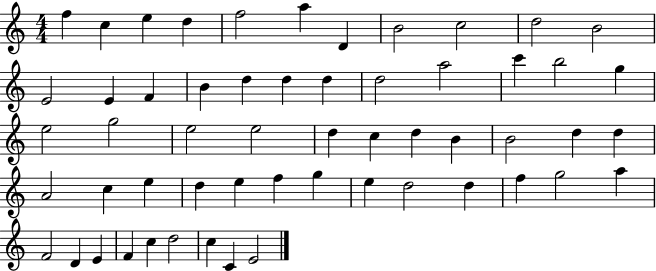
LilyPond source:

{
  \clef treble
  \numericTimeSignature
  \time 4/4
  \key c \major
  f''4 c''4 e''4 d''4 | f''2 a''4 d'4 | b'2 c''2 | d''2 b'2 | \break e'2 e'4 f'4 | b'4 d''4 d''4 d''4 | d''2 a''2 | c'''4 b''2 g''4 | \break e''2 g''2 | e''2 e''2 | d''4 c''4 d''4 b'4 | b'2 d''4 d''4 | \break a'2 c''4 e''4 | d''4 e''4 f''4 g''4 | e''4 d''2 d''4 | f''4 g''2 a''4 | \break f'2 d'4 e'4 | f'4 c''4 d''2 | c''4 c'4 e'2 | \bar "|."
}